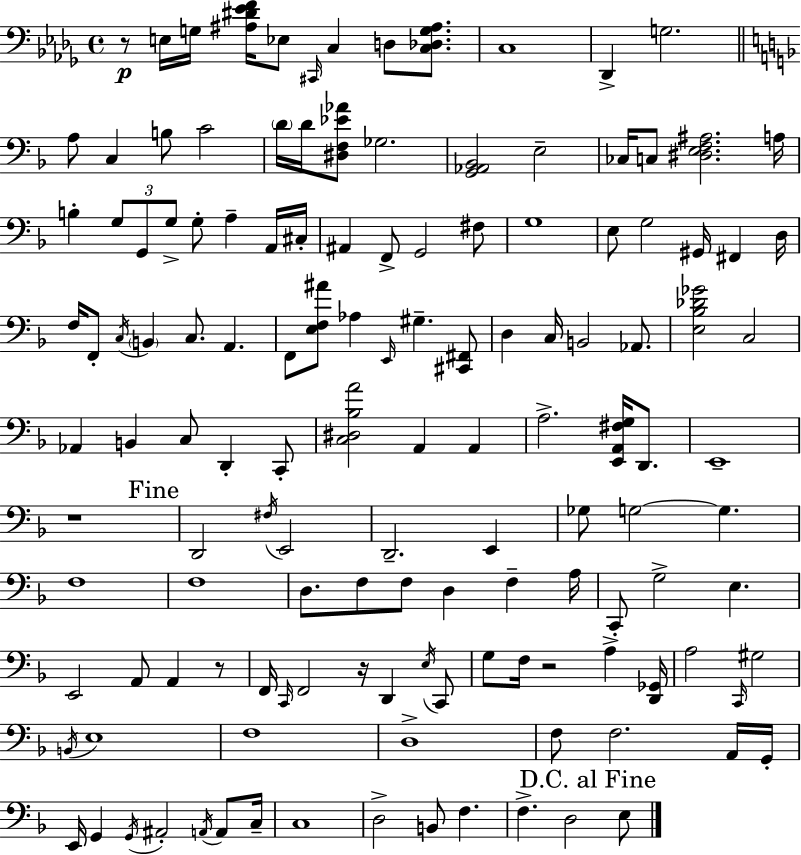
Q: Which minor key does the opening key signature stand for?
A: Bb minor